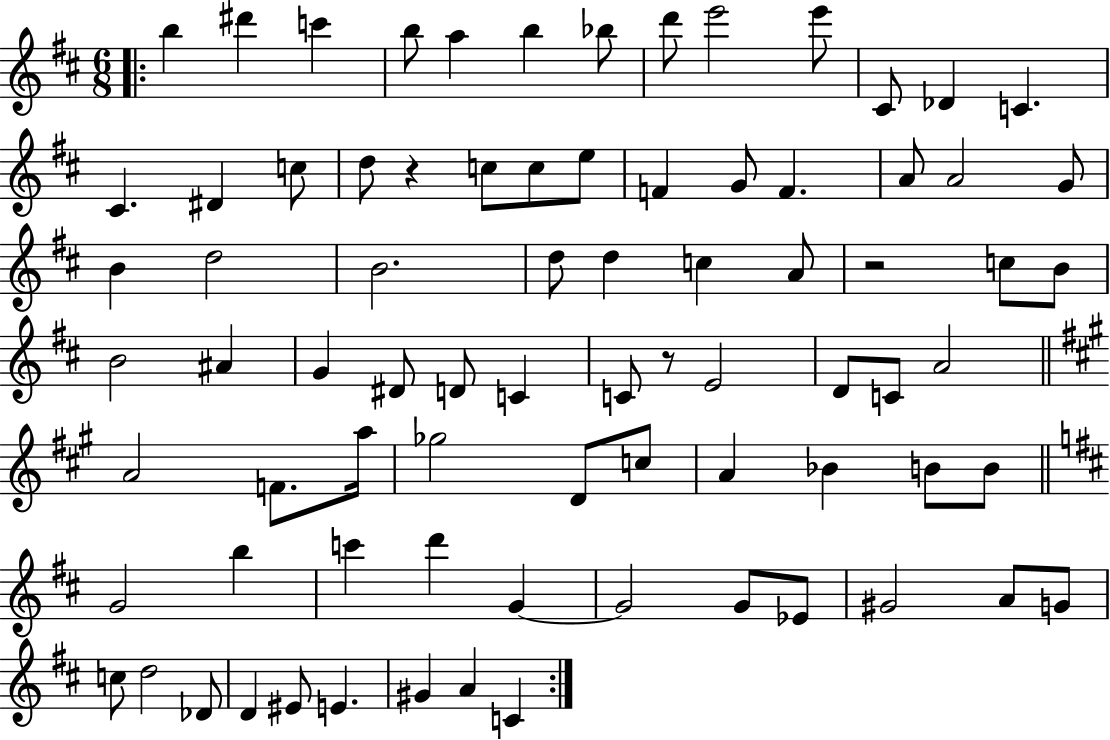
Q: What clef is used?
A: treble